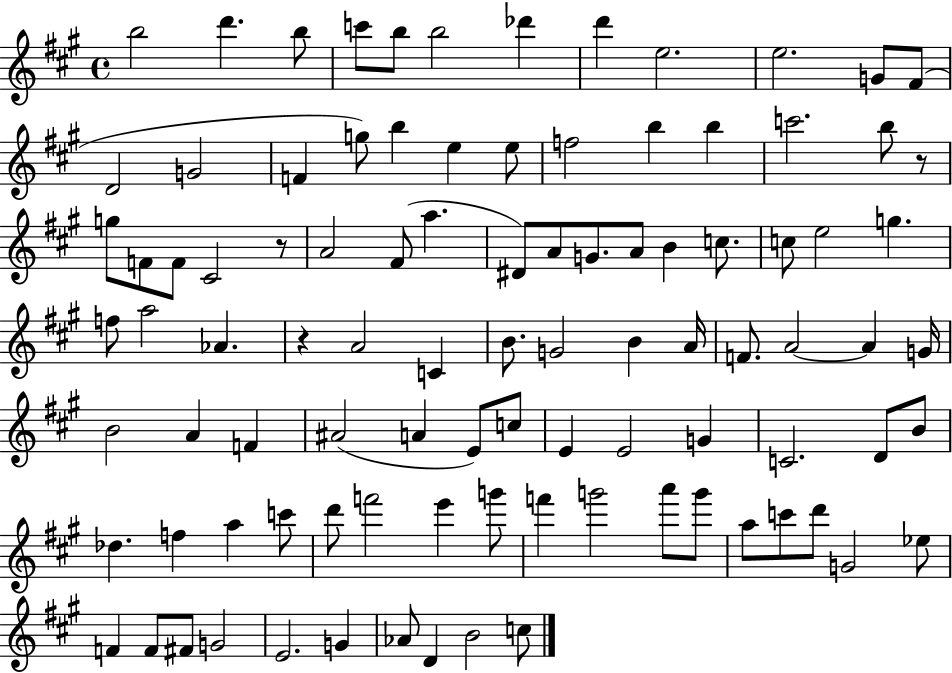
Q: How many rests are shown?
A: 3